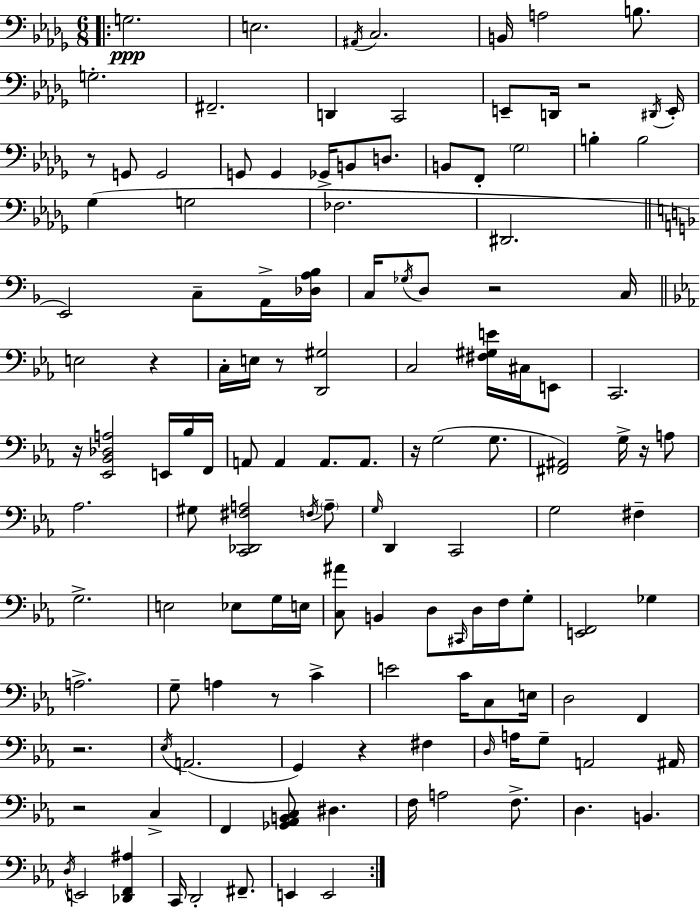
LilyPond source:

{
  \clef bass
  \numericTimeSignature
  \time 6/8
  \key bes \minor
  \repeat volta 2 { \bar ".|:" g2.\ppp | e2. | \acciaccatura { ais,16 } c2. | b,16 a2 b8. | \break g2.-. | fis,2.-- | d,4 c,2 | e,8-- d,16 r2 \acciaccatura { dis,16 } e,16-. | \break r8 g,8 g,2 | g,8 g,4 ges,16-> b,8 d8. | b,8 f,8-. \parenthesize ges2 | b4-. b2 | \break ges4( g2 | fes2. | dis,2. | \bar "||" \break \key f \major e,2) c8-- a,16-> <des a bes>16 | c16 \acciaccatura { ges16 } d8 r2 c16 | \bar "||" \break \key c \minor e2 r4 | c16-. e16 r8 <d, gis>2 | c2 <fis gis e'>16 cis16 e,8 | c,2. | \break r16 <ees, bes, des a>2 e,16 bes16 f,16 | a,8 a,4 a,8. a,8. | r16 g2( g8. | <fis, ais,>2) g16-> r16 a8 | \break aes2. | gis8 <c, des, fis a>2 \acciaccatura { f16 } \parenthesize a8-- | \grace { g16 } d,4 c,2 | g2 fis4-- | \break g2.-> | e2 ees8 g16 e16 | <c ais'>8 b,4 d8 \grace { cis,16 } d16 f16 g8-. | <e, f,>2 ges4 | \break a2.-> | g8-- a4 r8 c'4-> | e'2 c'16 c8 e16 | d2 f,4 | \break r2. | \acciaccatura { ees16 }( a,2. | g,4) r4 fis4 | \grace { d16 } a16 g8-- a,2 ais,16 | \break r2 c4-> | f,4 <ges, aes, b, c>8 dis4. | f16 a2 f8.-> | d4. b,4. | \break \acciaccatura { d16 } e,2 <des, f, ais>4 | c,16 d,2-. fis,8.-- | e,4 e,2 | }
}